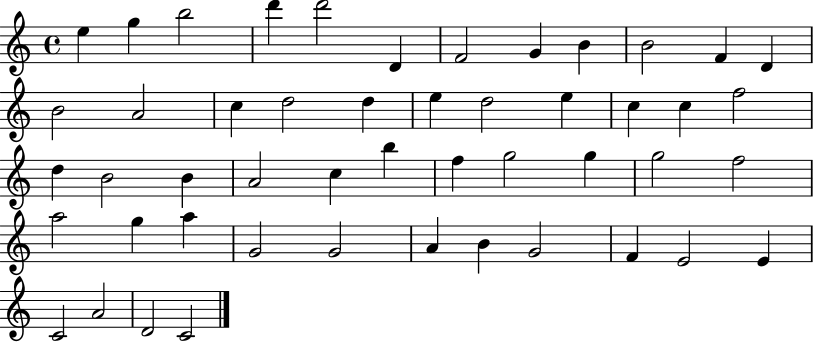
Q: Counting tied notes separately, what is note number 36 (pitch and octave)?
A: G5